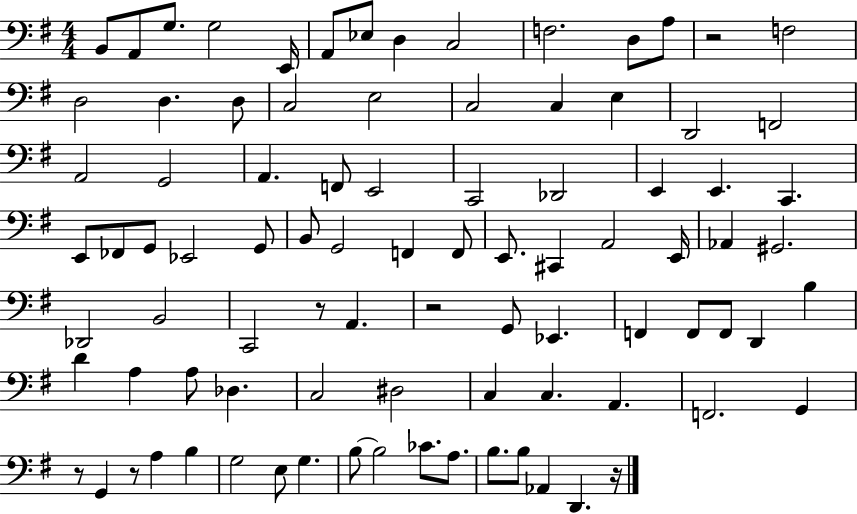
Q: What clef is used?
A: bass